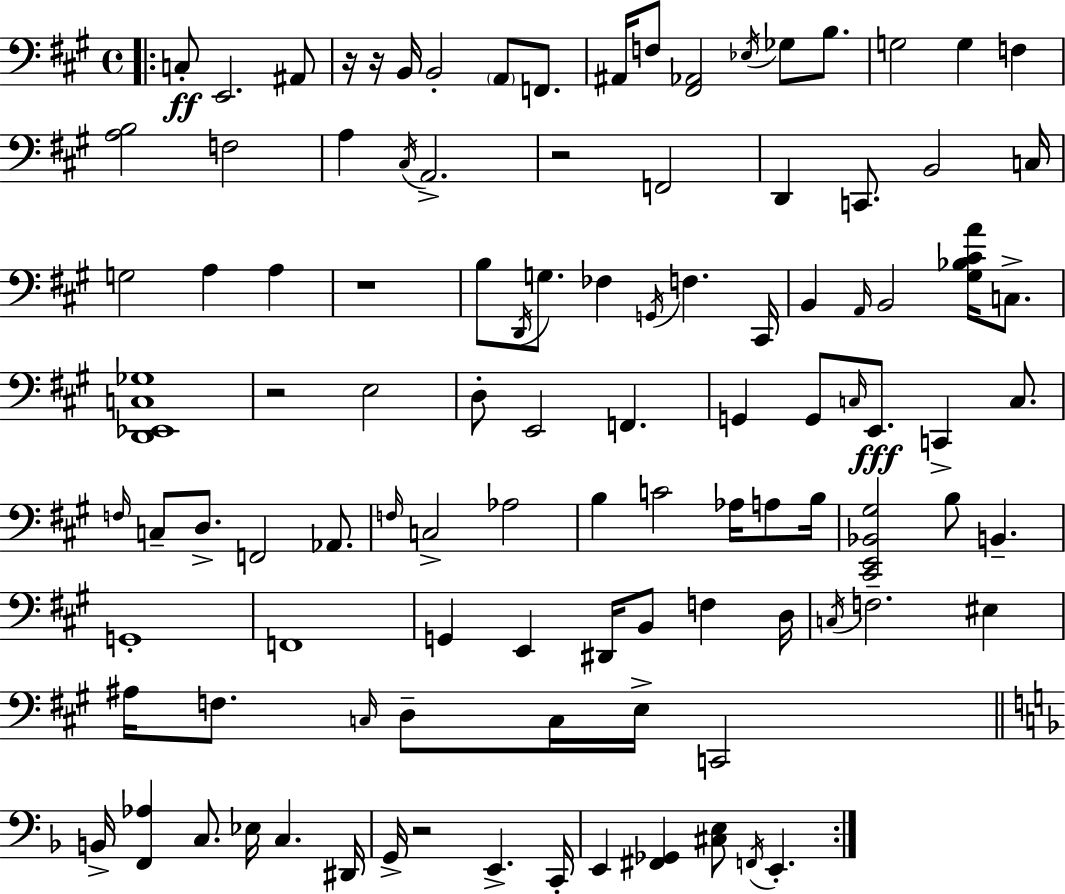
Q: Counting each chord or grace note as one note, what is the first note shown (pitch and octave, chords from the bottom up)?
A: C3